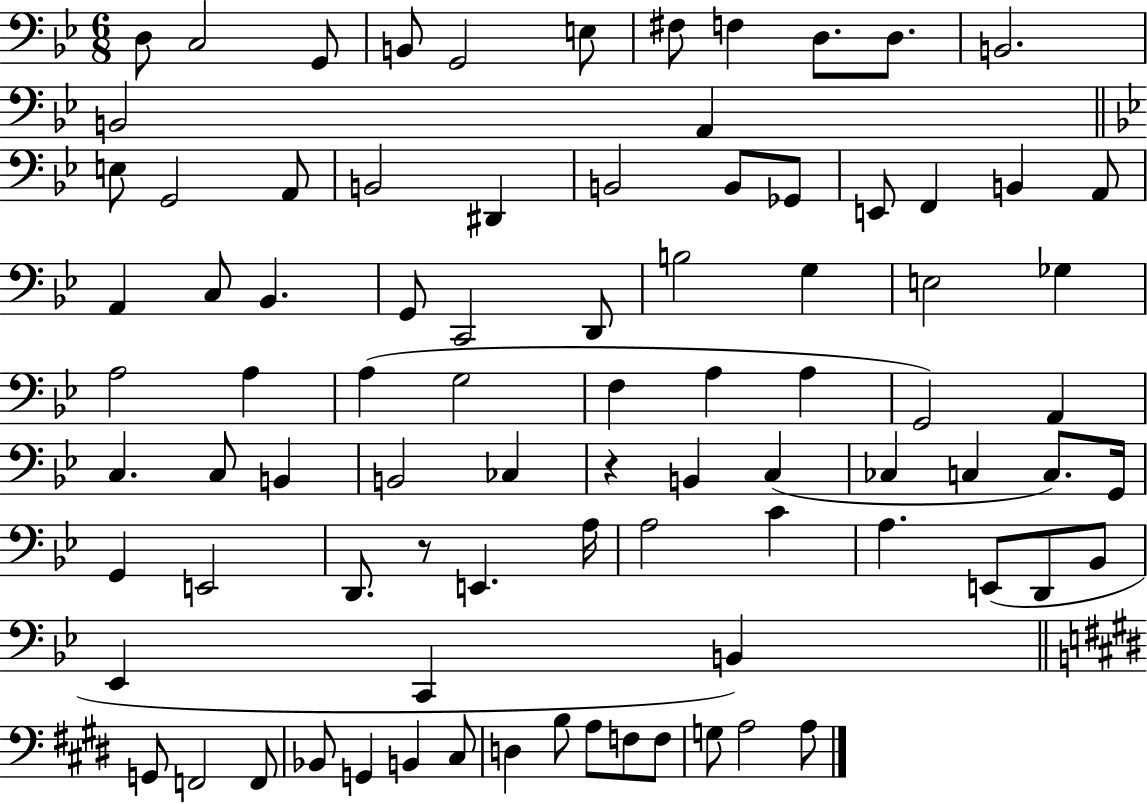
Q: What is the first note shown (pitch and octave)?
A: D3